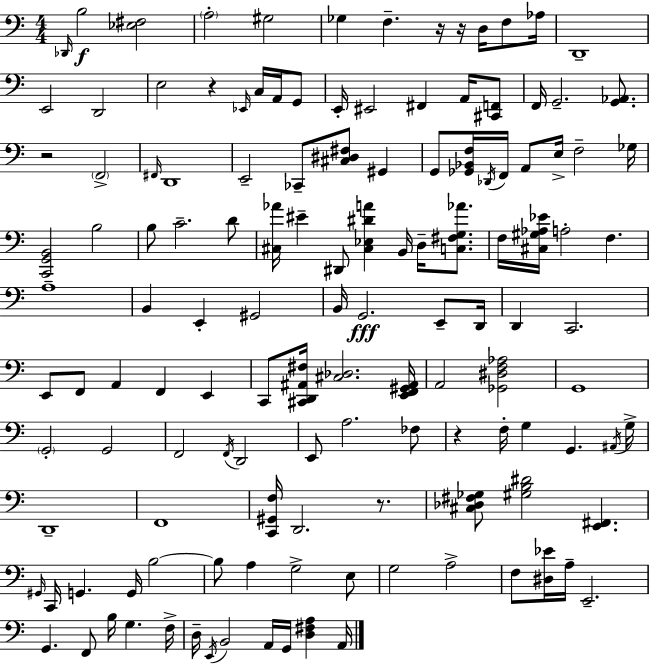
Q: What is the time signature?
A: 4/4